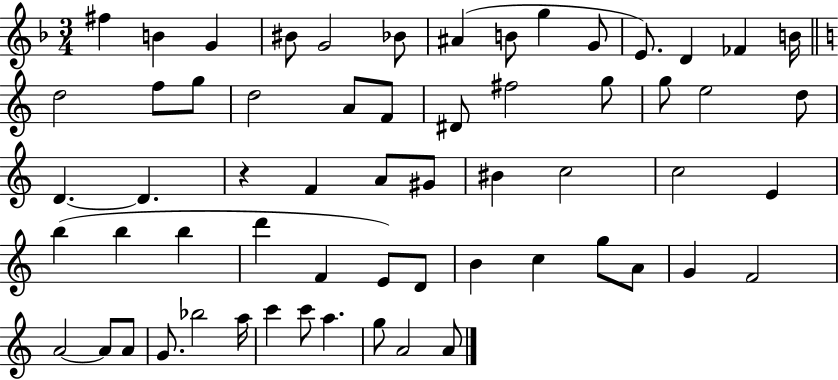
{
  \clef treble
  \numericTimeSignature
  \time 3/4
  \key f \major
  fis''4 b'4 g'4 | bis'8 g'2 bes'8 | ais'4( b'8 g''4 g'8 | e'8.) d'4 fes'4 b'16 | \break \bar "||" \break \key c \major d''2 f''8 g''8 | d''2 a'8 f'8 | dis'8 fis''2 g''8 | g''8 e''2 d''8 | \break d'4.~ d'4. | r4 f'4 a'8 gis'8 | bis'4 c''2 | c''2 e'4 | \break b''4( b''4 b''4 | d'''4 f'4 e'8) d'8 | b'4 c''4 g''8 a'8 | g'4 f'2 | \break a'2~ a'8 a'8 | g'8. bes''2 a''16 | c'''4 c'''8 a''4. | g''8 a'2 a'8 | \break \bar "|."
}